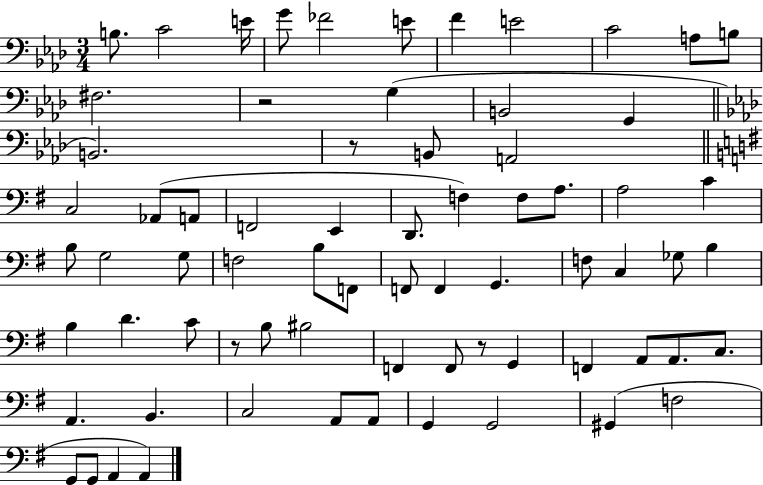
B3/e. C4/h E4/s G4/e Fb4/h E4/e F4/q E4/h C4/h A3/e B3/e F#3/h. R/h G3/q B2/h G2/q B2/h. R/e B2/e A2/h C3/h Ab2/e A2/e F2/h E2/q D2/e. F3/q F3/e A3/e. A3/h C4/q B3/e G3/h G3/e F3/h B3/e F2/e F2/e F2/q G2/q. F3/e C3/q Gb3/e B3/q B3/q D4/q. C4/e R/e B3/e B#3/h F2/q F2/e R/e G2/q F2/q A2/e A2/e. C3/e. A2/q. B2/q. C3/h A2/e A2/e G2/q G2/h G#2/q F3/h G2/e G2/e A2/q A2/q